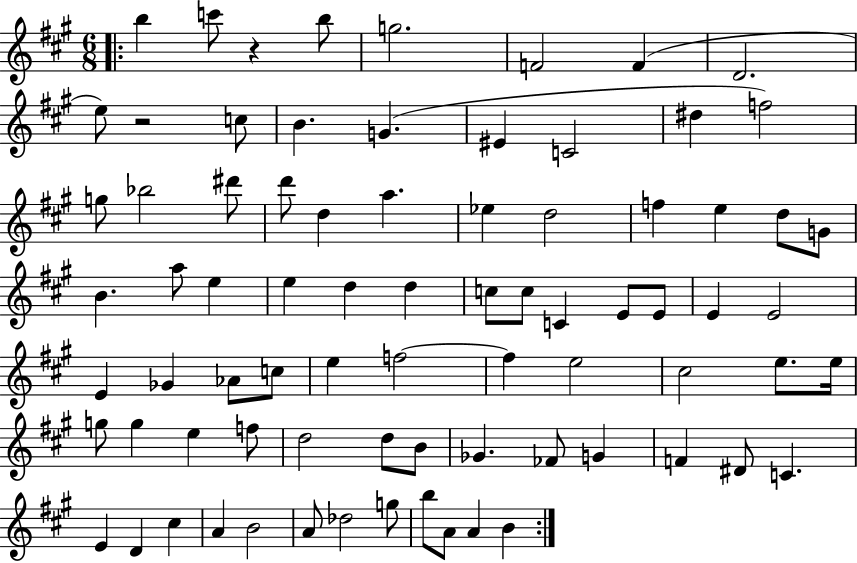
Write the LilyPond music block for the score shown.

{
  \clef treble
  \numericTimeSignature
  \time 6/8
  \key a \major
  \repeat volta 2 { \bar ".|:" b''4 c'''8 r4 b''8 | g''2. | f'2 f'4( | d'2. | \break e''8) r2 c''8 | b'4. g'4.( | eis'4 c'2 | dis''4 f''2) | \break g''8 bes''2 dis'''8 | d'''8 d''4 a''4. | ees''4 d''2 | f''4 e''4 d''8 g'8 | \break b'4. a''8 e''4 | e''4 d''4 d''4 | c''8 c''8 c'4 e'8 e'8 | e'4 e'2 | \break e'4 ges'4 aes'8 c''8 | e''4 f''2~ | f''4 e''2 | cis''2 e''8. e''16 | \break g''8 g''4 e''4 f''8 | d''2 d''8 b'8 | ges'4. fes'8 g'4 | f'4 dis'8 c'4. | \break e'4 d'4 cis''4 | a'4 b'2 | a'8 des''2 g''8 | b''8 a'8 a'4 b'4 | \break }
}